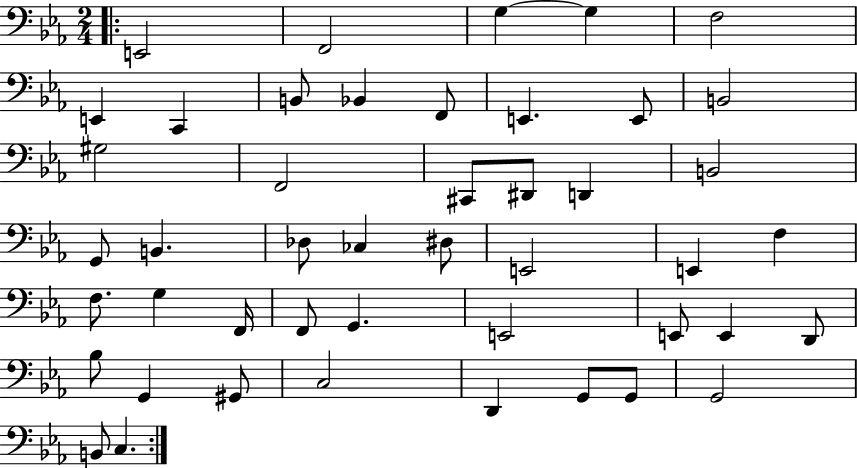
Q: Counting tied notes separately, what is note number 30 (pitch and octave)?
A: F2